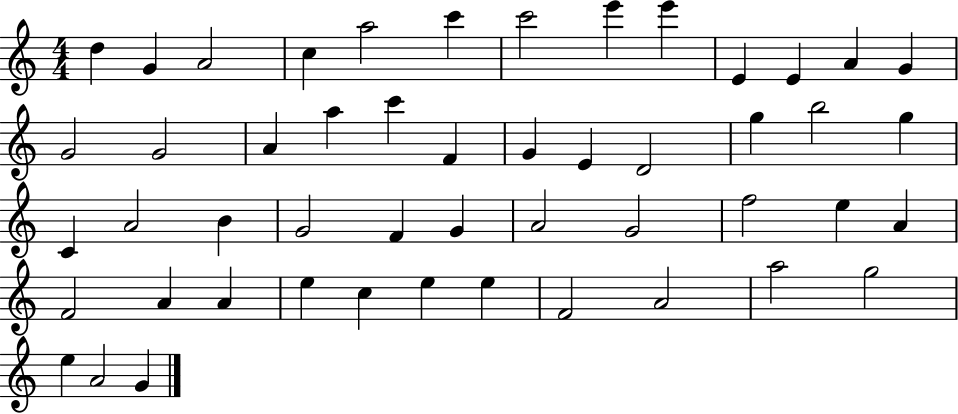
{
  \clef treble
  \numericTimeSignature
  \time 4/4
  \key c \major
  d''4 g'4 a'2 | c''4 a''2 c'''4 | c'''2 e'''4 e'''4 | e'4 e'4 a'4 g'4 | \break g'2 g'2 | a'4 a''4 c'''4 f'4 | g'4 e'4 d'2 | g''4 b''2 g''4 | \break c'4 a'2 b'4 | g'2 f'4 g'4 | a'2 g'2 | f''2 e''4 a'4 | \break f'2 a'4 a'4 | e''4 c''4 e''4 e''4 | f'2 a'2 | a''2 g''2 | \break e''4 a'2 g'4 | \bar "|."
}